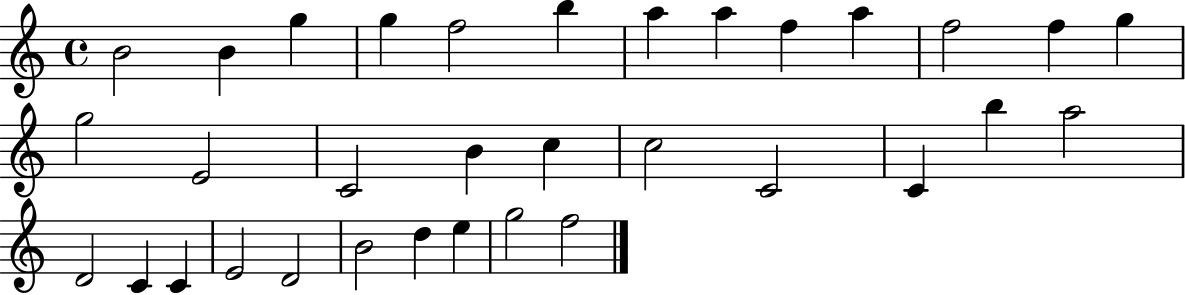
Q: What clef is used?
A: treble